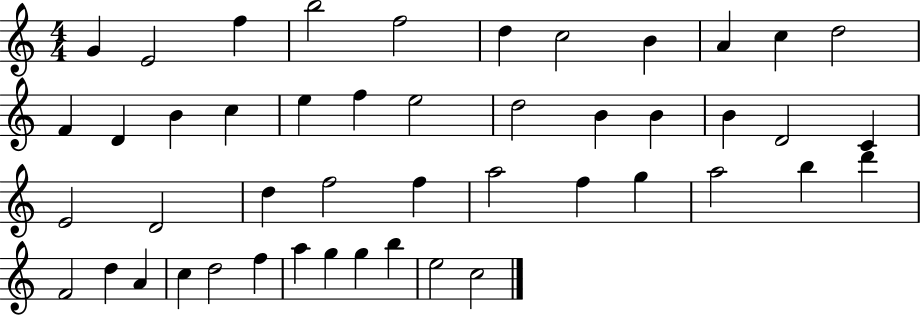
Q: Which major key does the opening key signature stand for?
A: C major